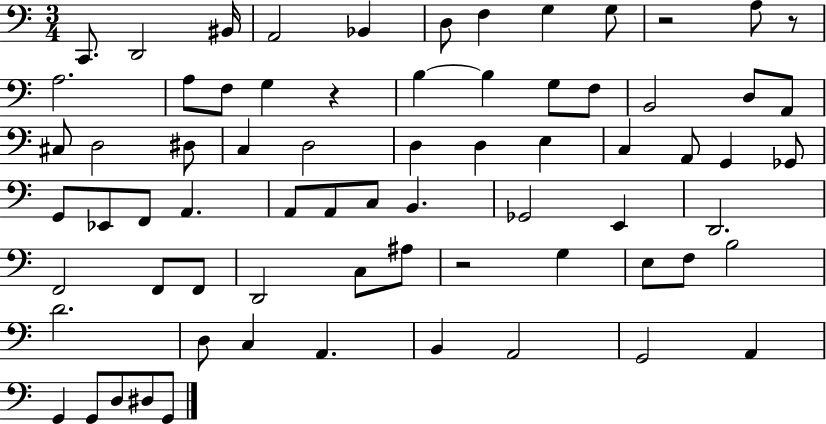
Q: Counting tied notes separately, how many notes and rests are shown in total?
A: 71